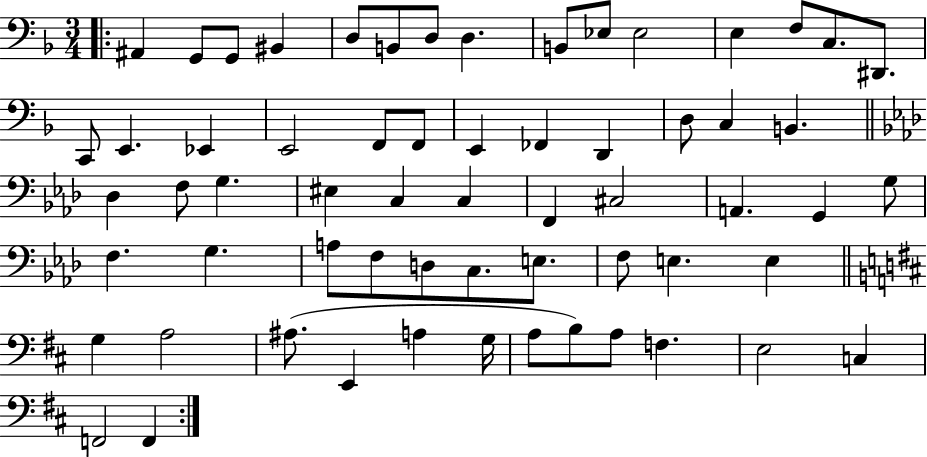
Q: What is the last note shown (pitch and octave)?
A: F2